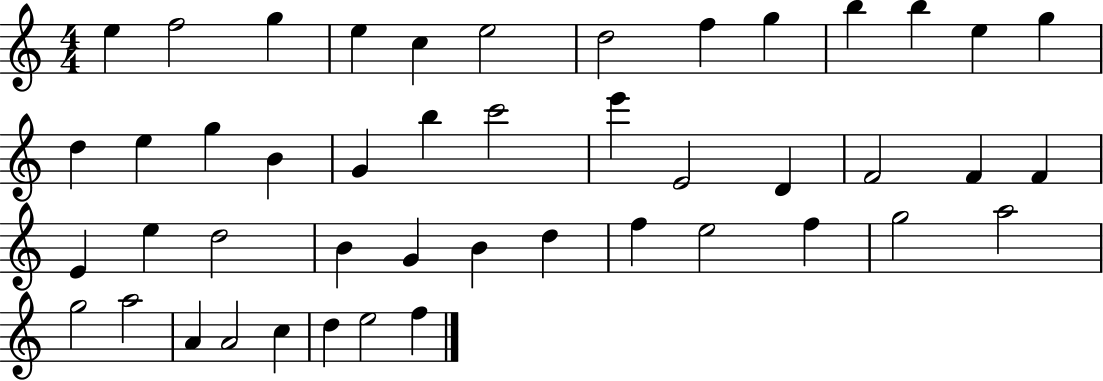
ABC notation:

X:1
T:
M:4/4
L:1/8
K:C
e2 f4 g2 | e2 c2 e4 | d4 f2 g2 | b2 b2 e2 g2 |
d2 e2 g2 B2 | G2 b2 c'4 | e'2 E4 D2 | F4 F2 F2 |
E2 e2 d4 | B2 G2 B2 d2 | f2 e4 f2 | g4 a4 |
g4 a4 | A2 A4 c2 | d2 e4 f2 |]